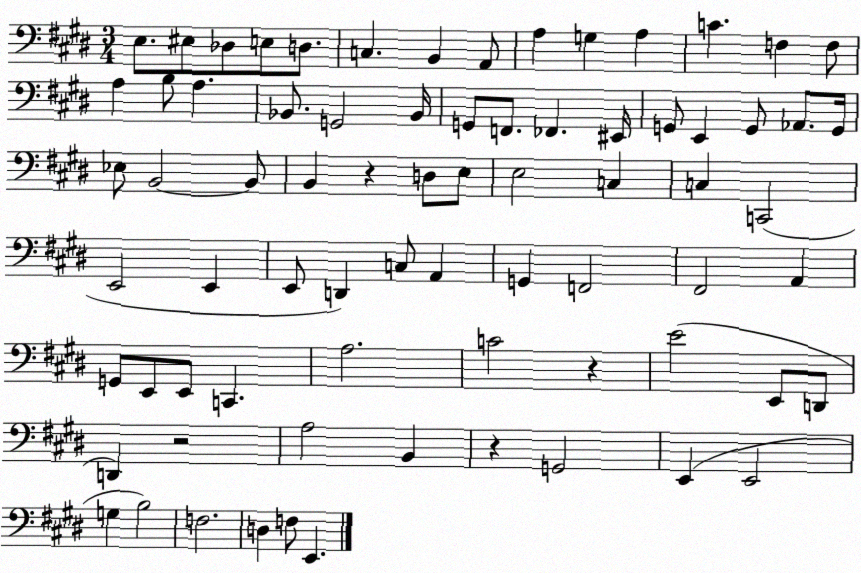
X:1
T:
M:3/4
L:1/8
K:E clef=bass
E,3/2 ^E, _D, =E, =D,3/2 | =C,3 B,,2 A,, | A,2 =G,2 A,2 | =C3 =F,2 =F, |
A,2 B, A,3 | _B,,3/2 =G,,4 _B,,/2 | =G,, =F,,3/2 _F,,3 ^E,,/2 | =G,, E,,2 =G,, _A,,3/2 =G,,/2 |
_E, B,,4- B,, | B,,2 z2 =D, E, | E,4 =C,2 | =C,2 (=C,,4 |
E,,4 E,,2 | E,, =D,,2) =C, A,,2 | =G,,2 =F,,4 | F,,4 A,,2 |
=G,, E,, E,, =C,,3 | A,6 | =C4 z2 | (E4 E,, =D,, |
=D,,2) z4 | A,4 B,,2 | z2 =G,,4 | (E,,2 E,,4 |
=G,2 B,4) | =F,6 | =D,2 =F, E,,3 |]